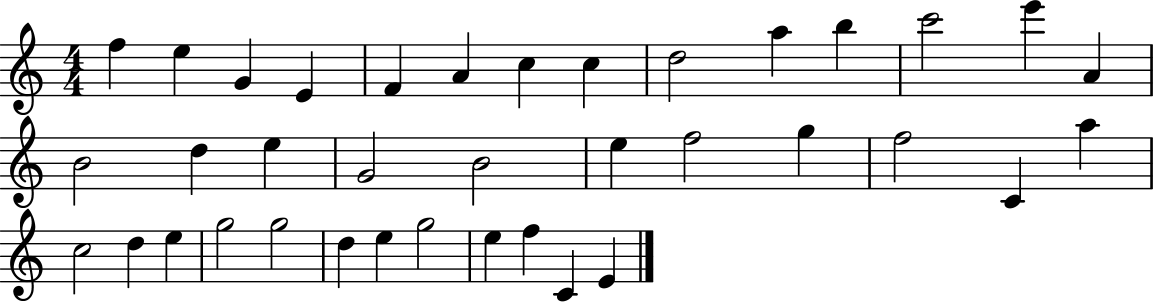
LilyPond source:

{
  \clef treble
  \numericTimeSignature
  \time 4/4
  \key c \major
  f''4 e''4 g'4 e'4 | f'4 a'4 c''4 c''4 | d''2 a''4 b''4 | c'''2 e'''4 a'4 | \break b'2 d''4 e''4 | g'2 b'2 | e''4 f''2 g''4 | f''2 c'4 a''4 | \break c''2 d''4 e''4 | g''2 g''2 | d''4 e''4 g''2 | e''4 f''4 c'4 e'4 | \break \bar "|."
}